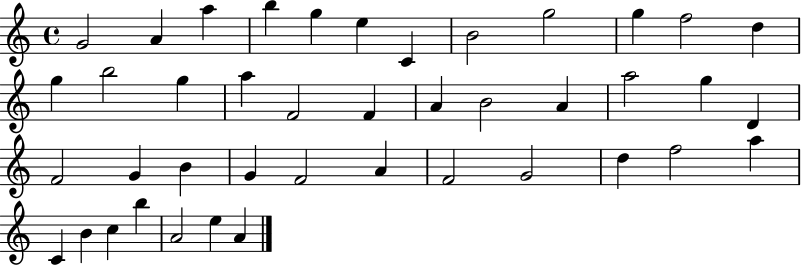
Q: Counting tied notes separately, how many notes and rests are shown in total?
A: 42